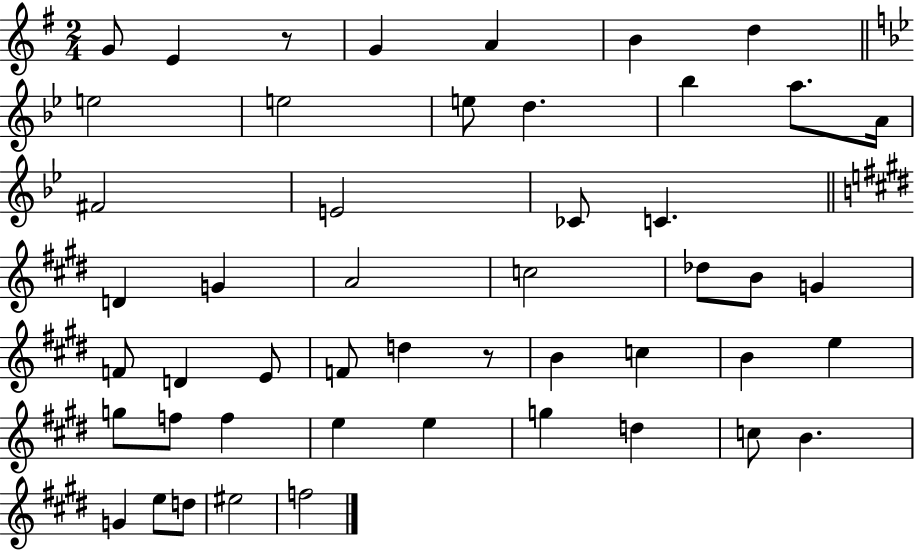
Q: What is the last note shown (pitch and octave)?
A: F5